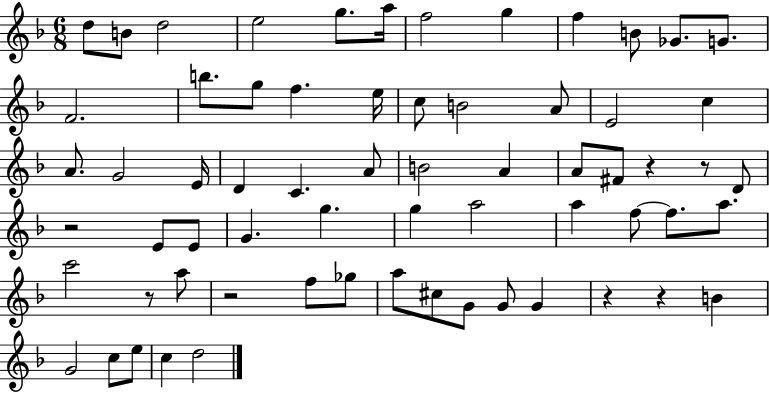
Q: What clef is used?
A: treble